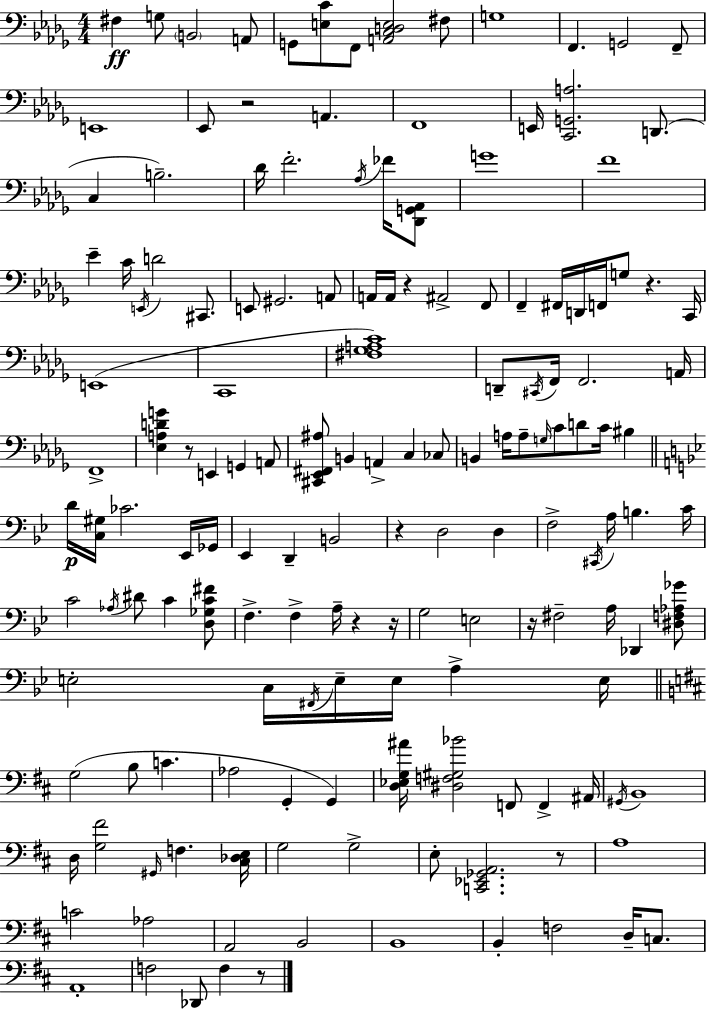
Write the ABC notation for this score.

X:1
T:
M:4/4
L:1/8
K:Bbm clef=bass
!ff!^F,2 =G, =B,,4 =A,, | =G,, [=E,C] F,, [=A,,C,=D,=E,]4 ^F, | =G,8 | F,,3 =G,,4 !tenuto!F,, |
=E,,8 | E,, z4 =A,,3 | F,,8 | =E,,/2 [C,,=G,,=A,]6 (=D,,3/2 |
C,2 !tenuto!=B,6) | D/2 .F6 {/A,/2} _F/2 [D,,=G,,A,,] | =G8 | F8 |
!tenuto!E2 C/2 {/=E,,/2} =D4 ^C,,3/2 | =E,, ^G,,6 =A,, | =A,,/2 =A,,/2 z2 !accent!^A,,4 F,, | !tenuto!F,,2 ^F,,/2 =D,,/2 =F,,/2 =G, z3 C,,/2 |
(=E,,8 | C,,8 | [^F,G,=A,C]8) | !tenuto!=D,, {/^C,,/2} F,,/2 F,,6 =A,,/2 |
!accent!F,,8 | [E,=A,=D=G]2 z =E,,2 =G,,2 =A,, | [^C,,E,,^F,,^A,] =B,,2 !accent!=A,,2 =C,2 _C, | =B,,2 =A,/2 !tenuto!=A, {=G,/2} C =D C/2 ^B,2 ||
K:Gm clef=bass
!p!D/2 [C,^G,]/2 _C6 E,,/2 _G,,/2 | E,,2 !tenuto!D,,2 =B,,4 | z2 D,4 D,2 | !accent!F,4 {/^C,,/2} A,/2 =B,3 =C/2 |
C4 {/_A,/2} ^D C2 [=D,_G,C^F] | !accent!F,3 !accent!F,2 !tenuto!A,/2 z2 z/2 | G,4 =E,4 | z/2 !tenuto!^F,4 A,/2 _D,,2 [^D,=F,_A,_G] |
.=E,4 C,/2 {/^F,,/2} !tenuto!=E,/2 =E,/2 !accent!A,2 =E,/2 ||
K:D clef=bass
(G,4 B, =C3 | _A,4 .G,,2 G,,2) | [D,_E,G,^A]/2 [^D,=F,^G,_B]4 =F,, !accent!=F,,2 ^A,,/2 | {/^G,,/2} B,,8 |
D,/2 [G,F]4 {^G,,/2} =F,3 [C,_D,E,]/2 | G,4 !accent!G,4 | .E, [=C,,_E,,_G,,A,,]6 z | A,8 |
=C4 _A,4 | A,,4 B,,4 | B,,8 | .B,,2 =F,4 !tenuto!D,/2 =C,3/2 |
.A,,8 | =F,4 _D,, =F,2 z |]